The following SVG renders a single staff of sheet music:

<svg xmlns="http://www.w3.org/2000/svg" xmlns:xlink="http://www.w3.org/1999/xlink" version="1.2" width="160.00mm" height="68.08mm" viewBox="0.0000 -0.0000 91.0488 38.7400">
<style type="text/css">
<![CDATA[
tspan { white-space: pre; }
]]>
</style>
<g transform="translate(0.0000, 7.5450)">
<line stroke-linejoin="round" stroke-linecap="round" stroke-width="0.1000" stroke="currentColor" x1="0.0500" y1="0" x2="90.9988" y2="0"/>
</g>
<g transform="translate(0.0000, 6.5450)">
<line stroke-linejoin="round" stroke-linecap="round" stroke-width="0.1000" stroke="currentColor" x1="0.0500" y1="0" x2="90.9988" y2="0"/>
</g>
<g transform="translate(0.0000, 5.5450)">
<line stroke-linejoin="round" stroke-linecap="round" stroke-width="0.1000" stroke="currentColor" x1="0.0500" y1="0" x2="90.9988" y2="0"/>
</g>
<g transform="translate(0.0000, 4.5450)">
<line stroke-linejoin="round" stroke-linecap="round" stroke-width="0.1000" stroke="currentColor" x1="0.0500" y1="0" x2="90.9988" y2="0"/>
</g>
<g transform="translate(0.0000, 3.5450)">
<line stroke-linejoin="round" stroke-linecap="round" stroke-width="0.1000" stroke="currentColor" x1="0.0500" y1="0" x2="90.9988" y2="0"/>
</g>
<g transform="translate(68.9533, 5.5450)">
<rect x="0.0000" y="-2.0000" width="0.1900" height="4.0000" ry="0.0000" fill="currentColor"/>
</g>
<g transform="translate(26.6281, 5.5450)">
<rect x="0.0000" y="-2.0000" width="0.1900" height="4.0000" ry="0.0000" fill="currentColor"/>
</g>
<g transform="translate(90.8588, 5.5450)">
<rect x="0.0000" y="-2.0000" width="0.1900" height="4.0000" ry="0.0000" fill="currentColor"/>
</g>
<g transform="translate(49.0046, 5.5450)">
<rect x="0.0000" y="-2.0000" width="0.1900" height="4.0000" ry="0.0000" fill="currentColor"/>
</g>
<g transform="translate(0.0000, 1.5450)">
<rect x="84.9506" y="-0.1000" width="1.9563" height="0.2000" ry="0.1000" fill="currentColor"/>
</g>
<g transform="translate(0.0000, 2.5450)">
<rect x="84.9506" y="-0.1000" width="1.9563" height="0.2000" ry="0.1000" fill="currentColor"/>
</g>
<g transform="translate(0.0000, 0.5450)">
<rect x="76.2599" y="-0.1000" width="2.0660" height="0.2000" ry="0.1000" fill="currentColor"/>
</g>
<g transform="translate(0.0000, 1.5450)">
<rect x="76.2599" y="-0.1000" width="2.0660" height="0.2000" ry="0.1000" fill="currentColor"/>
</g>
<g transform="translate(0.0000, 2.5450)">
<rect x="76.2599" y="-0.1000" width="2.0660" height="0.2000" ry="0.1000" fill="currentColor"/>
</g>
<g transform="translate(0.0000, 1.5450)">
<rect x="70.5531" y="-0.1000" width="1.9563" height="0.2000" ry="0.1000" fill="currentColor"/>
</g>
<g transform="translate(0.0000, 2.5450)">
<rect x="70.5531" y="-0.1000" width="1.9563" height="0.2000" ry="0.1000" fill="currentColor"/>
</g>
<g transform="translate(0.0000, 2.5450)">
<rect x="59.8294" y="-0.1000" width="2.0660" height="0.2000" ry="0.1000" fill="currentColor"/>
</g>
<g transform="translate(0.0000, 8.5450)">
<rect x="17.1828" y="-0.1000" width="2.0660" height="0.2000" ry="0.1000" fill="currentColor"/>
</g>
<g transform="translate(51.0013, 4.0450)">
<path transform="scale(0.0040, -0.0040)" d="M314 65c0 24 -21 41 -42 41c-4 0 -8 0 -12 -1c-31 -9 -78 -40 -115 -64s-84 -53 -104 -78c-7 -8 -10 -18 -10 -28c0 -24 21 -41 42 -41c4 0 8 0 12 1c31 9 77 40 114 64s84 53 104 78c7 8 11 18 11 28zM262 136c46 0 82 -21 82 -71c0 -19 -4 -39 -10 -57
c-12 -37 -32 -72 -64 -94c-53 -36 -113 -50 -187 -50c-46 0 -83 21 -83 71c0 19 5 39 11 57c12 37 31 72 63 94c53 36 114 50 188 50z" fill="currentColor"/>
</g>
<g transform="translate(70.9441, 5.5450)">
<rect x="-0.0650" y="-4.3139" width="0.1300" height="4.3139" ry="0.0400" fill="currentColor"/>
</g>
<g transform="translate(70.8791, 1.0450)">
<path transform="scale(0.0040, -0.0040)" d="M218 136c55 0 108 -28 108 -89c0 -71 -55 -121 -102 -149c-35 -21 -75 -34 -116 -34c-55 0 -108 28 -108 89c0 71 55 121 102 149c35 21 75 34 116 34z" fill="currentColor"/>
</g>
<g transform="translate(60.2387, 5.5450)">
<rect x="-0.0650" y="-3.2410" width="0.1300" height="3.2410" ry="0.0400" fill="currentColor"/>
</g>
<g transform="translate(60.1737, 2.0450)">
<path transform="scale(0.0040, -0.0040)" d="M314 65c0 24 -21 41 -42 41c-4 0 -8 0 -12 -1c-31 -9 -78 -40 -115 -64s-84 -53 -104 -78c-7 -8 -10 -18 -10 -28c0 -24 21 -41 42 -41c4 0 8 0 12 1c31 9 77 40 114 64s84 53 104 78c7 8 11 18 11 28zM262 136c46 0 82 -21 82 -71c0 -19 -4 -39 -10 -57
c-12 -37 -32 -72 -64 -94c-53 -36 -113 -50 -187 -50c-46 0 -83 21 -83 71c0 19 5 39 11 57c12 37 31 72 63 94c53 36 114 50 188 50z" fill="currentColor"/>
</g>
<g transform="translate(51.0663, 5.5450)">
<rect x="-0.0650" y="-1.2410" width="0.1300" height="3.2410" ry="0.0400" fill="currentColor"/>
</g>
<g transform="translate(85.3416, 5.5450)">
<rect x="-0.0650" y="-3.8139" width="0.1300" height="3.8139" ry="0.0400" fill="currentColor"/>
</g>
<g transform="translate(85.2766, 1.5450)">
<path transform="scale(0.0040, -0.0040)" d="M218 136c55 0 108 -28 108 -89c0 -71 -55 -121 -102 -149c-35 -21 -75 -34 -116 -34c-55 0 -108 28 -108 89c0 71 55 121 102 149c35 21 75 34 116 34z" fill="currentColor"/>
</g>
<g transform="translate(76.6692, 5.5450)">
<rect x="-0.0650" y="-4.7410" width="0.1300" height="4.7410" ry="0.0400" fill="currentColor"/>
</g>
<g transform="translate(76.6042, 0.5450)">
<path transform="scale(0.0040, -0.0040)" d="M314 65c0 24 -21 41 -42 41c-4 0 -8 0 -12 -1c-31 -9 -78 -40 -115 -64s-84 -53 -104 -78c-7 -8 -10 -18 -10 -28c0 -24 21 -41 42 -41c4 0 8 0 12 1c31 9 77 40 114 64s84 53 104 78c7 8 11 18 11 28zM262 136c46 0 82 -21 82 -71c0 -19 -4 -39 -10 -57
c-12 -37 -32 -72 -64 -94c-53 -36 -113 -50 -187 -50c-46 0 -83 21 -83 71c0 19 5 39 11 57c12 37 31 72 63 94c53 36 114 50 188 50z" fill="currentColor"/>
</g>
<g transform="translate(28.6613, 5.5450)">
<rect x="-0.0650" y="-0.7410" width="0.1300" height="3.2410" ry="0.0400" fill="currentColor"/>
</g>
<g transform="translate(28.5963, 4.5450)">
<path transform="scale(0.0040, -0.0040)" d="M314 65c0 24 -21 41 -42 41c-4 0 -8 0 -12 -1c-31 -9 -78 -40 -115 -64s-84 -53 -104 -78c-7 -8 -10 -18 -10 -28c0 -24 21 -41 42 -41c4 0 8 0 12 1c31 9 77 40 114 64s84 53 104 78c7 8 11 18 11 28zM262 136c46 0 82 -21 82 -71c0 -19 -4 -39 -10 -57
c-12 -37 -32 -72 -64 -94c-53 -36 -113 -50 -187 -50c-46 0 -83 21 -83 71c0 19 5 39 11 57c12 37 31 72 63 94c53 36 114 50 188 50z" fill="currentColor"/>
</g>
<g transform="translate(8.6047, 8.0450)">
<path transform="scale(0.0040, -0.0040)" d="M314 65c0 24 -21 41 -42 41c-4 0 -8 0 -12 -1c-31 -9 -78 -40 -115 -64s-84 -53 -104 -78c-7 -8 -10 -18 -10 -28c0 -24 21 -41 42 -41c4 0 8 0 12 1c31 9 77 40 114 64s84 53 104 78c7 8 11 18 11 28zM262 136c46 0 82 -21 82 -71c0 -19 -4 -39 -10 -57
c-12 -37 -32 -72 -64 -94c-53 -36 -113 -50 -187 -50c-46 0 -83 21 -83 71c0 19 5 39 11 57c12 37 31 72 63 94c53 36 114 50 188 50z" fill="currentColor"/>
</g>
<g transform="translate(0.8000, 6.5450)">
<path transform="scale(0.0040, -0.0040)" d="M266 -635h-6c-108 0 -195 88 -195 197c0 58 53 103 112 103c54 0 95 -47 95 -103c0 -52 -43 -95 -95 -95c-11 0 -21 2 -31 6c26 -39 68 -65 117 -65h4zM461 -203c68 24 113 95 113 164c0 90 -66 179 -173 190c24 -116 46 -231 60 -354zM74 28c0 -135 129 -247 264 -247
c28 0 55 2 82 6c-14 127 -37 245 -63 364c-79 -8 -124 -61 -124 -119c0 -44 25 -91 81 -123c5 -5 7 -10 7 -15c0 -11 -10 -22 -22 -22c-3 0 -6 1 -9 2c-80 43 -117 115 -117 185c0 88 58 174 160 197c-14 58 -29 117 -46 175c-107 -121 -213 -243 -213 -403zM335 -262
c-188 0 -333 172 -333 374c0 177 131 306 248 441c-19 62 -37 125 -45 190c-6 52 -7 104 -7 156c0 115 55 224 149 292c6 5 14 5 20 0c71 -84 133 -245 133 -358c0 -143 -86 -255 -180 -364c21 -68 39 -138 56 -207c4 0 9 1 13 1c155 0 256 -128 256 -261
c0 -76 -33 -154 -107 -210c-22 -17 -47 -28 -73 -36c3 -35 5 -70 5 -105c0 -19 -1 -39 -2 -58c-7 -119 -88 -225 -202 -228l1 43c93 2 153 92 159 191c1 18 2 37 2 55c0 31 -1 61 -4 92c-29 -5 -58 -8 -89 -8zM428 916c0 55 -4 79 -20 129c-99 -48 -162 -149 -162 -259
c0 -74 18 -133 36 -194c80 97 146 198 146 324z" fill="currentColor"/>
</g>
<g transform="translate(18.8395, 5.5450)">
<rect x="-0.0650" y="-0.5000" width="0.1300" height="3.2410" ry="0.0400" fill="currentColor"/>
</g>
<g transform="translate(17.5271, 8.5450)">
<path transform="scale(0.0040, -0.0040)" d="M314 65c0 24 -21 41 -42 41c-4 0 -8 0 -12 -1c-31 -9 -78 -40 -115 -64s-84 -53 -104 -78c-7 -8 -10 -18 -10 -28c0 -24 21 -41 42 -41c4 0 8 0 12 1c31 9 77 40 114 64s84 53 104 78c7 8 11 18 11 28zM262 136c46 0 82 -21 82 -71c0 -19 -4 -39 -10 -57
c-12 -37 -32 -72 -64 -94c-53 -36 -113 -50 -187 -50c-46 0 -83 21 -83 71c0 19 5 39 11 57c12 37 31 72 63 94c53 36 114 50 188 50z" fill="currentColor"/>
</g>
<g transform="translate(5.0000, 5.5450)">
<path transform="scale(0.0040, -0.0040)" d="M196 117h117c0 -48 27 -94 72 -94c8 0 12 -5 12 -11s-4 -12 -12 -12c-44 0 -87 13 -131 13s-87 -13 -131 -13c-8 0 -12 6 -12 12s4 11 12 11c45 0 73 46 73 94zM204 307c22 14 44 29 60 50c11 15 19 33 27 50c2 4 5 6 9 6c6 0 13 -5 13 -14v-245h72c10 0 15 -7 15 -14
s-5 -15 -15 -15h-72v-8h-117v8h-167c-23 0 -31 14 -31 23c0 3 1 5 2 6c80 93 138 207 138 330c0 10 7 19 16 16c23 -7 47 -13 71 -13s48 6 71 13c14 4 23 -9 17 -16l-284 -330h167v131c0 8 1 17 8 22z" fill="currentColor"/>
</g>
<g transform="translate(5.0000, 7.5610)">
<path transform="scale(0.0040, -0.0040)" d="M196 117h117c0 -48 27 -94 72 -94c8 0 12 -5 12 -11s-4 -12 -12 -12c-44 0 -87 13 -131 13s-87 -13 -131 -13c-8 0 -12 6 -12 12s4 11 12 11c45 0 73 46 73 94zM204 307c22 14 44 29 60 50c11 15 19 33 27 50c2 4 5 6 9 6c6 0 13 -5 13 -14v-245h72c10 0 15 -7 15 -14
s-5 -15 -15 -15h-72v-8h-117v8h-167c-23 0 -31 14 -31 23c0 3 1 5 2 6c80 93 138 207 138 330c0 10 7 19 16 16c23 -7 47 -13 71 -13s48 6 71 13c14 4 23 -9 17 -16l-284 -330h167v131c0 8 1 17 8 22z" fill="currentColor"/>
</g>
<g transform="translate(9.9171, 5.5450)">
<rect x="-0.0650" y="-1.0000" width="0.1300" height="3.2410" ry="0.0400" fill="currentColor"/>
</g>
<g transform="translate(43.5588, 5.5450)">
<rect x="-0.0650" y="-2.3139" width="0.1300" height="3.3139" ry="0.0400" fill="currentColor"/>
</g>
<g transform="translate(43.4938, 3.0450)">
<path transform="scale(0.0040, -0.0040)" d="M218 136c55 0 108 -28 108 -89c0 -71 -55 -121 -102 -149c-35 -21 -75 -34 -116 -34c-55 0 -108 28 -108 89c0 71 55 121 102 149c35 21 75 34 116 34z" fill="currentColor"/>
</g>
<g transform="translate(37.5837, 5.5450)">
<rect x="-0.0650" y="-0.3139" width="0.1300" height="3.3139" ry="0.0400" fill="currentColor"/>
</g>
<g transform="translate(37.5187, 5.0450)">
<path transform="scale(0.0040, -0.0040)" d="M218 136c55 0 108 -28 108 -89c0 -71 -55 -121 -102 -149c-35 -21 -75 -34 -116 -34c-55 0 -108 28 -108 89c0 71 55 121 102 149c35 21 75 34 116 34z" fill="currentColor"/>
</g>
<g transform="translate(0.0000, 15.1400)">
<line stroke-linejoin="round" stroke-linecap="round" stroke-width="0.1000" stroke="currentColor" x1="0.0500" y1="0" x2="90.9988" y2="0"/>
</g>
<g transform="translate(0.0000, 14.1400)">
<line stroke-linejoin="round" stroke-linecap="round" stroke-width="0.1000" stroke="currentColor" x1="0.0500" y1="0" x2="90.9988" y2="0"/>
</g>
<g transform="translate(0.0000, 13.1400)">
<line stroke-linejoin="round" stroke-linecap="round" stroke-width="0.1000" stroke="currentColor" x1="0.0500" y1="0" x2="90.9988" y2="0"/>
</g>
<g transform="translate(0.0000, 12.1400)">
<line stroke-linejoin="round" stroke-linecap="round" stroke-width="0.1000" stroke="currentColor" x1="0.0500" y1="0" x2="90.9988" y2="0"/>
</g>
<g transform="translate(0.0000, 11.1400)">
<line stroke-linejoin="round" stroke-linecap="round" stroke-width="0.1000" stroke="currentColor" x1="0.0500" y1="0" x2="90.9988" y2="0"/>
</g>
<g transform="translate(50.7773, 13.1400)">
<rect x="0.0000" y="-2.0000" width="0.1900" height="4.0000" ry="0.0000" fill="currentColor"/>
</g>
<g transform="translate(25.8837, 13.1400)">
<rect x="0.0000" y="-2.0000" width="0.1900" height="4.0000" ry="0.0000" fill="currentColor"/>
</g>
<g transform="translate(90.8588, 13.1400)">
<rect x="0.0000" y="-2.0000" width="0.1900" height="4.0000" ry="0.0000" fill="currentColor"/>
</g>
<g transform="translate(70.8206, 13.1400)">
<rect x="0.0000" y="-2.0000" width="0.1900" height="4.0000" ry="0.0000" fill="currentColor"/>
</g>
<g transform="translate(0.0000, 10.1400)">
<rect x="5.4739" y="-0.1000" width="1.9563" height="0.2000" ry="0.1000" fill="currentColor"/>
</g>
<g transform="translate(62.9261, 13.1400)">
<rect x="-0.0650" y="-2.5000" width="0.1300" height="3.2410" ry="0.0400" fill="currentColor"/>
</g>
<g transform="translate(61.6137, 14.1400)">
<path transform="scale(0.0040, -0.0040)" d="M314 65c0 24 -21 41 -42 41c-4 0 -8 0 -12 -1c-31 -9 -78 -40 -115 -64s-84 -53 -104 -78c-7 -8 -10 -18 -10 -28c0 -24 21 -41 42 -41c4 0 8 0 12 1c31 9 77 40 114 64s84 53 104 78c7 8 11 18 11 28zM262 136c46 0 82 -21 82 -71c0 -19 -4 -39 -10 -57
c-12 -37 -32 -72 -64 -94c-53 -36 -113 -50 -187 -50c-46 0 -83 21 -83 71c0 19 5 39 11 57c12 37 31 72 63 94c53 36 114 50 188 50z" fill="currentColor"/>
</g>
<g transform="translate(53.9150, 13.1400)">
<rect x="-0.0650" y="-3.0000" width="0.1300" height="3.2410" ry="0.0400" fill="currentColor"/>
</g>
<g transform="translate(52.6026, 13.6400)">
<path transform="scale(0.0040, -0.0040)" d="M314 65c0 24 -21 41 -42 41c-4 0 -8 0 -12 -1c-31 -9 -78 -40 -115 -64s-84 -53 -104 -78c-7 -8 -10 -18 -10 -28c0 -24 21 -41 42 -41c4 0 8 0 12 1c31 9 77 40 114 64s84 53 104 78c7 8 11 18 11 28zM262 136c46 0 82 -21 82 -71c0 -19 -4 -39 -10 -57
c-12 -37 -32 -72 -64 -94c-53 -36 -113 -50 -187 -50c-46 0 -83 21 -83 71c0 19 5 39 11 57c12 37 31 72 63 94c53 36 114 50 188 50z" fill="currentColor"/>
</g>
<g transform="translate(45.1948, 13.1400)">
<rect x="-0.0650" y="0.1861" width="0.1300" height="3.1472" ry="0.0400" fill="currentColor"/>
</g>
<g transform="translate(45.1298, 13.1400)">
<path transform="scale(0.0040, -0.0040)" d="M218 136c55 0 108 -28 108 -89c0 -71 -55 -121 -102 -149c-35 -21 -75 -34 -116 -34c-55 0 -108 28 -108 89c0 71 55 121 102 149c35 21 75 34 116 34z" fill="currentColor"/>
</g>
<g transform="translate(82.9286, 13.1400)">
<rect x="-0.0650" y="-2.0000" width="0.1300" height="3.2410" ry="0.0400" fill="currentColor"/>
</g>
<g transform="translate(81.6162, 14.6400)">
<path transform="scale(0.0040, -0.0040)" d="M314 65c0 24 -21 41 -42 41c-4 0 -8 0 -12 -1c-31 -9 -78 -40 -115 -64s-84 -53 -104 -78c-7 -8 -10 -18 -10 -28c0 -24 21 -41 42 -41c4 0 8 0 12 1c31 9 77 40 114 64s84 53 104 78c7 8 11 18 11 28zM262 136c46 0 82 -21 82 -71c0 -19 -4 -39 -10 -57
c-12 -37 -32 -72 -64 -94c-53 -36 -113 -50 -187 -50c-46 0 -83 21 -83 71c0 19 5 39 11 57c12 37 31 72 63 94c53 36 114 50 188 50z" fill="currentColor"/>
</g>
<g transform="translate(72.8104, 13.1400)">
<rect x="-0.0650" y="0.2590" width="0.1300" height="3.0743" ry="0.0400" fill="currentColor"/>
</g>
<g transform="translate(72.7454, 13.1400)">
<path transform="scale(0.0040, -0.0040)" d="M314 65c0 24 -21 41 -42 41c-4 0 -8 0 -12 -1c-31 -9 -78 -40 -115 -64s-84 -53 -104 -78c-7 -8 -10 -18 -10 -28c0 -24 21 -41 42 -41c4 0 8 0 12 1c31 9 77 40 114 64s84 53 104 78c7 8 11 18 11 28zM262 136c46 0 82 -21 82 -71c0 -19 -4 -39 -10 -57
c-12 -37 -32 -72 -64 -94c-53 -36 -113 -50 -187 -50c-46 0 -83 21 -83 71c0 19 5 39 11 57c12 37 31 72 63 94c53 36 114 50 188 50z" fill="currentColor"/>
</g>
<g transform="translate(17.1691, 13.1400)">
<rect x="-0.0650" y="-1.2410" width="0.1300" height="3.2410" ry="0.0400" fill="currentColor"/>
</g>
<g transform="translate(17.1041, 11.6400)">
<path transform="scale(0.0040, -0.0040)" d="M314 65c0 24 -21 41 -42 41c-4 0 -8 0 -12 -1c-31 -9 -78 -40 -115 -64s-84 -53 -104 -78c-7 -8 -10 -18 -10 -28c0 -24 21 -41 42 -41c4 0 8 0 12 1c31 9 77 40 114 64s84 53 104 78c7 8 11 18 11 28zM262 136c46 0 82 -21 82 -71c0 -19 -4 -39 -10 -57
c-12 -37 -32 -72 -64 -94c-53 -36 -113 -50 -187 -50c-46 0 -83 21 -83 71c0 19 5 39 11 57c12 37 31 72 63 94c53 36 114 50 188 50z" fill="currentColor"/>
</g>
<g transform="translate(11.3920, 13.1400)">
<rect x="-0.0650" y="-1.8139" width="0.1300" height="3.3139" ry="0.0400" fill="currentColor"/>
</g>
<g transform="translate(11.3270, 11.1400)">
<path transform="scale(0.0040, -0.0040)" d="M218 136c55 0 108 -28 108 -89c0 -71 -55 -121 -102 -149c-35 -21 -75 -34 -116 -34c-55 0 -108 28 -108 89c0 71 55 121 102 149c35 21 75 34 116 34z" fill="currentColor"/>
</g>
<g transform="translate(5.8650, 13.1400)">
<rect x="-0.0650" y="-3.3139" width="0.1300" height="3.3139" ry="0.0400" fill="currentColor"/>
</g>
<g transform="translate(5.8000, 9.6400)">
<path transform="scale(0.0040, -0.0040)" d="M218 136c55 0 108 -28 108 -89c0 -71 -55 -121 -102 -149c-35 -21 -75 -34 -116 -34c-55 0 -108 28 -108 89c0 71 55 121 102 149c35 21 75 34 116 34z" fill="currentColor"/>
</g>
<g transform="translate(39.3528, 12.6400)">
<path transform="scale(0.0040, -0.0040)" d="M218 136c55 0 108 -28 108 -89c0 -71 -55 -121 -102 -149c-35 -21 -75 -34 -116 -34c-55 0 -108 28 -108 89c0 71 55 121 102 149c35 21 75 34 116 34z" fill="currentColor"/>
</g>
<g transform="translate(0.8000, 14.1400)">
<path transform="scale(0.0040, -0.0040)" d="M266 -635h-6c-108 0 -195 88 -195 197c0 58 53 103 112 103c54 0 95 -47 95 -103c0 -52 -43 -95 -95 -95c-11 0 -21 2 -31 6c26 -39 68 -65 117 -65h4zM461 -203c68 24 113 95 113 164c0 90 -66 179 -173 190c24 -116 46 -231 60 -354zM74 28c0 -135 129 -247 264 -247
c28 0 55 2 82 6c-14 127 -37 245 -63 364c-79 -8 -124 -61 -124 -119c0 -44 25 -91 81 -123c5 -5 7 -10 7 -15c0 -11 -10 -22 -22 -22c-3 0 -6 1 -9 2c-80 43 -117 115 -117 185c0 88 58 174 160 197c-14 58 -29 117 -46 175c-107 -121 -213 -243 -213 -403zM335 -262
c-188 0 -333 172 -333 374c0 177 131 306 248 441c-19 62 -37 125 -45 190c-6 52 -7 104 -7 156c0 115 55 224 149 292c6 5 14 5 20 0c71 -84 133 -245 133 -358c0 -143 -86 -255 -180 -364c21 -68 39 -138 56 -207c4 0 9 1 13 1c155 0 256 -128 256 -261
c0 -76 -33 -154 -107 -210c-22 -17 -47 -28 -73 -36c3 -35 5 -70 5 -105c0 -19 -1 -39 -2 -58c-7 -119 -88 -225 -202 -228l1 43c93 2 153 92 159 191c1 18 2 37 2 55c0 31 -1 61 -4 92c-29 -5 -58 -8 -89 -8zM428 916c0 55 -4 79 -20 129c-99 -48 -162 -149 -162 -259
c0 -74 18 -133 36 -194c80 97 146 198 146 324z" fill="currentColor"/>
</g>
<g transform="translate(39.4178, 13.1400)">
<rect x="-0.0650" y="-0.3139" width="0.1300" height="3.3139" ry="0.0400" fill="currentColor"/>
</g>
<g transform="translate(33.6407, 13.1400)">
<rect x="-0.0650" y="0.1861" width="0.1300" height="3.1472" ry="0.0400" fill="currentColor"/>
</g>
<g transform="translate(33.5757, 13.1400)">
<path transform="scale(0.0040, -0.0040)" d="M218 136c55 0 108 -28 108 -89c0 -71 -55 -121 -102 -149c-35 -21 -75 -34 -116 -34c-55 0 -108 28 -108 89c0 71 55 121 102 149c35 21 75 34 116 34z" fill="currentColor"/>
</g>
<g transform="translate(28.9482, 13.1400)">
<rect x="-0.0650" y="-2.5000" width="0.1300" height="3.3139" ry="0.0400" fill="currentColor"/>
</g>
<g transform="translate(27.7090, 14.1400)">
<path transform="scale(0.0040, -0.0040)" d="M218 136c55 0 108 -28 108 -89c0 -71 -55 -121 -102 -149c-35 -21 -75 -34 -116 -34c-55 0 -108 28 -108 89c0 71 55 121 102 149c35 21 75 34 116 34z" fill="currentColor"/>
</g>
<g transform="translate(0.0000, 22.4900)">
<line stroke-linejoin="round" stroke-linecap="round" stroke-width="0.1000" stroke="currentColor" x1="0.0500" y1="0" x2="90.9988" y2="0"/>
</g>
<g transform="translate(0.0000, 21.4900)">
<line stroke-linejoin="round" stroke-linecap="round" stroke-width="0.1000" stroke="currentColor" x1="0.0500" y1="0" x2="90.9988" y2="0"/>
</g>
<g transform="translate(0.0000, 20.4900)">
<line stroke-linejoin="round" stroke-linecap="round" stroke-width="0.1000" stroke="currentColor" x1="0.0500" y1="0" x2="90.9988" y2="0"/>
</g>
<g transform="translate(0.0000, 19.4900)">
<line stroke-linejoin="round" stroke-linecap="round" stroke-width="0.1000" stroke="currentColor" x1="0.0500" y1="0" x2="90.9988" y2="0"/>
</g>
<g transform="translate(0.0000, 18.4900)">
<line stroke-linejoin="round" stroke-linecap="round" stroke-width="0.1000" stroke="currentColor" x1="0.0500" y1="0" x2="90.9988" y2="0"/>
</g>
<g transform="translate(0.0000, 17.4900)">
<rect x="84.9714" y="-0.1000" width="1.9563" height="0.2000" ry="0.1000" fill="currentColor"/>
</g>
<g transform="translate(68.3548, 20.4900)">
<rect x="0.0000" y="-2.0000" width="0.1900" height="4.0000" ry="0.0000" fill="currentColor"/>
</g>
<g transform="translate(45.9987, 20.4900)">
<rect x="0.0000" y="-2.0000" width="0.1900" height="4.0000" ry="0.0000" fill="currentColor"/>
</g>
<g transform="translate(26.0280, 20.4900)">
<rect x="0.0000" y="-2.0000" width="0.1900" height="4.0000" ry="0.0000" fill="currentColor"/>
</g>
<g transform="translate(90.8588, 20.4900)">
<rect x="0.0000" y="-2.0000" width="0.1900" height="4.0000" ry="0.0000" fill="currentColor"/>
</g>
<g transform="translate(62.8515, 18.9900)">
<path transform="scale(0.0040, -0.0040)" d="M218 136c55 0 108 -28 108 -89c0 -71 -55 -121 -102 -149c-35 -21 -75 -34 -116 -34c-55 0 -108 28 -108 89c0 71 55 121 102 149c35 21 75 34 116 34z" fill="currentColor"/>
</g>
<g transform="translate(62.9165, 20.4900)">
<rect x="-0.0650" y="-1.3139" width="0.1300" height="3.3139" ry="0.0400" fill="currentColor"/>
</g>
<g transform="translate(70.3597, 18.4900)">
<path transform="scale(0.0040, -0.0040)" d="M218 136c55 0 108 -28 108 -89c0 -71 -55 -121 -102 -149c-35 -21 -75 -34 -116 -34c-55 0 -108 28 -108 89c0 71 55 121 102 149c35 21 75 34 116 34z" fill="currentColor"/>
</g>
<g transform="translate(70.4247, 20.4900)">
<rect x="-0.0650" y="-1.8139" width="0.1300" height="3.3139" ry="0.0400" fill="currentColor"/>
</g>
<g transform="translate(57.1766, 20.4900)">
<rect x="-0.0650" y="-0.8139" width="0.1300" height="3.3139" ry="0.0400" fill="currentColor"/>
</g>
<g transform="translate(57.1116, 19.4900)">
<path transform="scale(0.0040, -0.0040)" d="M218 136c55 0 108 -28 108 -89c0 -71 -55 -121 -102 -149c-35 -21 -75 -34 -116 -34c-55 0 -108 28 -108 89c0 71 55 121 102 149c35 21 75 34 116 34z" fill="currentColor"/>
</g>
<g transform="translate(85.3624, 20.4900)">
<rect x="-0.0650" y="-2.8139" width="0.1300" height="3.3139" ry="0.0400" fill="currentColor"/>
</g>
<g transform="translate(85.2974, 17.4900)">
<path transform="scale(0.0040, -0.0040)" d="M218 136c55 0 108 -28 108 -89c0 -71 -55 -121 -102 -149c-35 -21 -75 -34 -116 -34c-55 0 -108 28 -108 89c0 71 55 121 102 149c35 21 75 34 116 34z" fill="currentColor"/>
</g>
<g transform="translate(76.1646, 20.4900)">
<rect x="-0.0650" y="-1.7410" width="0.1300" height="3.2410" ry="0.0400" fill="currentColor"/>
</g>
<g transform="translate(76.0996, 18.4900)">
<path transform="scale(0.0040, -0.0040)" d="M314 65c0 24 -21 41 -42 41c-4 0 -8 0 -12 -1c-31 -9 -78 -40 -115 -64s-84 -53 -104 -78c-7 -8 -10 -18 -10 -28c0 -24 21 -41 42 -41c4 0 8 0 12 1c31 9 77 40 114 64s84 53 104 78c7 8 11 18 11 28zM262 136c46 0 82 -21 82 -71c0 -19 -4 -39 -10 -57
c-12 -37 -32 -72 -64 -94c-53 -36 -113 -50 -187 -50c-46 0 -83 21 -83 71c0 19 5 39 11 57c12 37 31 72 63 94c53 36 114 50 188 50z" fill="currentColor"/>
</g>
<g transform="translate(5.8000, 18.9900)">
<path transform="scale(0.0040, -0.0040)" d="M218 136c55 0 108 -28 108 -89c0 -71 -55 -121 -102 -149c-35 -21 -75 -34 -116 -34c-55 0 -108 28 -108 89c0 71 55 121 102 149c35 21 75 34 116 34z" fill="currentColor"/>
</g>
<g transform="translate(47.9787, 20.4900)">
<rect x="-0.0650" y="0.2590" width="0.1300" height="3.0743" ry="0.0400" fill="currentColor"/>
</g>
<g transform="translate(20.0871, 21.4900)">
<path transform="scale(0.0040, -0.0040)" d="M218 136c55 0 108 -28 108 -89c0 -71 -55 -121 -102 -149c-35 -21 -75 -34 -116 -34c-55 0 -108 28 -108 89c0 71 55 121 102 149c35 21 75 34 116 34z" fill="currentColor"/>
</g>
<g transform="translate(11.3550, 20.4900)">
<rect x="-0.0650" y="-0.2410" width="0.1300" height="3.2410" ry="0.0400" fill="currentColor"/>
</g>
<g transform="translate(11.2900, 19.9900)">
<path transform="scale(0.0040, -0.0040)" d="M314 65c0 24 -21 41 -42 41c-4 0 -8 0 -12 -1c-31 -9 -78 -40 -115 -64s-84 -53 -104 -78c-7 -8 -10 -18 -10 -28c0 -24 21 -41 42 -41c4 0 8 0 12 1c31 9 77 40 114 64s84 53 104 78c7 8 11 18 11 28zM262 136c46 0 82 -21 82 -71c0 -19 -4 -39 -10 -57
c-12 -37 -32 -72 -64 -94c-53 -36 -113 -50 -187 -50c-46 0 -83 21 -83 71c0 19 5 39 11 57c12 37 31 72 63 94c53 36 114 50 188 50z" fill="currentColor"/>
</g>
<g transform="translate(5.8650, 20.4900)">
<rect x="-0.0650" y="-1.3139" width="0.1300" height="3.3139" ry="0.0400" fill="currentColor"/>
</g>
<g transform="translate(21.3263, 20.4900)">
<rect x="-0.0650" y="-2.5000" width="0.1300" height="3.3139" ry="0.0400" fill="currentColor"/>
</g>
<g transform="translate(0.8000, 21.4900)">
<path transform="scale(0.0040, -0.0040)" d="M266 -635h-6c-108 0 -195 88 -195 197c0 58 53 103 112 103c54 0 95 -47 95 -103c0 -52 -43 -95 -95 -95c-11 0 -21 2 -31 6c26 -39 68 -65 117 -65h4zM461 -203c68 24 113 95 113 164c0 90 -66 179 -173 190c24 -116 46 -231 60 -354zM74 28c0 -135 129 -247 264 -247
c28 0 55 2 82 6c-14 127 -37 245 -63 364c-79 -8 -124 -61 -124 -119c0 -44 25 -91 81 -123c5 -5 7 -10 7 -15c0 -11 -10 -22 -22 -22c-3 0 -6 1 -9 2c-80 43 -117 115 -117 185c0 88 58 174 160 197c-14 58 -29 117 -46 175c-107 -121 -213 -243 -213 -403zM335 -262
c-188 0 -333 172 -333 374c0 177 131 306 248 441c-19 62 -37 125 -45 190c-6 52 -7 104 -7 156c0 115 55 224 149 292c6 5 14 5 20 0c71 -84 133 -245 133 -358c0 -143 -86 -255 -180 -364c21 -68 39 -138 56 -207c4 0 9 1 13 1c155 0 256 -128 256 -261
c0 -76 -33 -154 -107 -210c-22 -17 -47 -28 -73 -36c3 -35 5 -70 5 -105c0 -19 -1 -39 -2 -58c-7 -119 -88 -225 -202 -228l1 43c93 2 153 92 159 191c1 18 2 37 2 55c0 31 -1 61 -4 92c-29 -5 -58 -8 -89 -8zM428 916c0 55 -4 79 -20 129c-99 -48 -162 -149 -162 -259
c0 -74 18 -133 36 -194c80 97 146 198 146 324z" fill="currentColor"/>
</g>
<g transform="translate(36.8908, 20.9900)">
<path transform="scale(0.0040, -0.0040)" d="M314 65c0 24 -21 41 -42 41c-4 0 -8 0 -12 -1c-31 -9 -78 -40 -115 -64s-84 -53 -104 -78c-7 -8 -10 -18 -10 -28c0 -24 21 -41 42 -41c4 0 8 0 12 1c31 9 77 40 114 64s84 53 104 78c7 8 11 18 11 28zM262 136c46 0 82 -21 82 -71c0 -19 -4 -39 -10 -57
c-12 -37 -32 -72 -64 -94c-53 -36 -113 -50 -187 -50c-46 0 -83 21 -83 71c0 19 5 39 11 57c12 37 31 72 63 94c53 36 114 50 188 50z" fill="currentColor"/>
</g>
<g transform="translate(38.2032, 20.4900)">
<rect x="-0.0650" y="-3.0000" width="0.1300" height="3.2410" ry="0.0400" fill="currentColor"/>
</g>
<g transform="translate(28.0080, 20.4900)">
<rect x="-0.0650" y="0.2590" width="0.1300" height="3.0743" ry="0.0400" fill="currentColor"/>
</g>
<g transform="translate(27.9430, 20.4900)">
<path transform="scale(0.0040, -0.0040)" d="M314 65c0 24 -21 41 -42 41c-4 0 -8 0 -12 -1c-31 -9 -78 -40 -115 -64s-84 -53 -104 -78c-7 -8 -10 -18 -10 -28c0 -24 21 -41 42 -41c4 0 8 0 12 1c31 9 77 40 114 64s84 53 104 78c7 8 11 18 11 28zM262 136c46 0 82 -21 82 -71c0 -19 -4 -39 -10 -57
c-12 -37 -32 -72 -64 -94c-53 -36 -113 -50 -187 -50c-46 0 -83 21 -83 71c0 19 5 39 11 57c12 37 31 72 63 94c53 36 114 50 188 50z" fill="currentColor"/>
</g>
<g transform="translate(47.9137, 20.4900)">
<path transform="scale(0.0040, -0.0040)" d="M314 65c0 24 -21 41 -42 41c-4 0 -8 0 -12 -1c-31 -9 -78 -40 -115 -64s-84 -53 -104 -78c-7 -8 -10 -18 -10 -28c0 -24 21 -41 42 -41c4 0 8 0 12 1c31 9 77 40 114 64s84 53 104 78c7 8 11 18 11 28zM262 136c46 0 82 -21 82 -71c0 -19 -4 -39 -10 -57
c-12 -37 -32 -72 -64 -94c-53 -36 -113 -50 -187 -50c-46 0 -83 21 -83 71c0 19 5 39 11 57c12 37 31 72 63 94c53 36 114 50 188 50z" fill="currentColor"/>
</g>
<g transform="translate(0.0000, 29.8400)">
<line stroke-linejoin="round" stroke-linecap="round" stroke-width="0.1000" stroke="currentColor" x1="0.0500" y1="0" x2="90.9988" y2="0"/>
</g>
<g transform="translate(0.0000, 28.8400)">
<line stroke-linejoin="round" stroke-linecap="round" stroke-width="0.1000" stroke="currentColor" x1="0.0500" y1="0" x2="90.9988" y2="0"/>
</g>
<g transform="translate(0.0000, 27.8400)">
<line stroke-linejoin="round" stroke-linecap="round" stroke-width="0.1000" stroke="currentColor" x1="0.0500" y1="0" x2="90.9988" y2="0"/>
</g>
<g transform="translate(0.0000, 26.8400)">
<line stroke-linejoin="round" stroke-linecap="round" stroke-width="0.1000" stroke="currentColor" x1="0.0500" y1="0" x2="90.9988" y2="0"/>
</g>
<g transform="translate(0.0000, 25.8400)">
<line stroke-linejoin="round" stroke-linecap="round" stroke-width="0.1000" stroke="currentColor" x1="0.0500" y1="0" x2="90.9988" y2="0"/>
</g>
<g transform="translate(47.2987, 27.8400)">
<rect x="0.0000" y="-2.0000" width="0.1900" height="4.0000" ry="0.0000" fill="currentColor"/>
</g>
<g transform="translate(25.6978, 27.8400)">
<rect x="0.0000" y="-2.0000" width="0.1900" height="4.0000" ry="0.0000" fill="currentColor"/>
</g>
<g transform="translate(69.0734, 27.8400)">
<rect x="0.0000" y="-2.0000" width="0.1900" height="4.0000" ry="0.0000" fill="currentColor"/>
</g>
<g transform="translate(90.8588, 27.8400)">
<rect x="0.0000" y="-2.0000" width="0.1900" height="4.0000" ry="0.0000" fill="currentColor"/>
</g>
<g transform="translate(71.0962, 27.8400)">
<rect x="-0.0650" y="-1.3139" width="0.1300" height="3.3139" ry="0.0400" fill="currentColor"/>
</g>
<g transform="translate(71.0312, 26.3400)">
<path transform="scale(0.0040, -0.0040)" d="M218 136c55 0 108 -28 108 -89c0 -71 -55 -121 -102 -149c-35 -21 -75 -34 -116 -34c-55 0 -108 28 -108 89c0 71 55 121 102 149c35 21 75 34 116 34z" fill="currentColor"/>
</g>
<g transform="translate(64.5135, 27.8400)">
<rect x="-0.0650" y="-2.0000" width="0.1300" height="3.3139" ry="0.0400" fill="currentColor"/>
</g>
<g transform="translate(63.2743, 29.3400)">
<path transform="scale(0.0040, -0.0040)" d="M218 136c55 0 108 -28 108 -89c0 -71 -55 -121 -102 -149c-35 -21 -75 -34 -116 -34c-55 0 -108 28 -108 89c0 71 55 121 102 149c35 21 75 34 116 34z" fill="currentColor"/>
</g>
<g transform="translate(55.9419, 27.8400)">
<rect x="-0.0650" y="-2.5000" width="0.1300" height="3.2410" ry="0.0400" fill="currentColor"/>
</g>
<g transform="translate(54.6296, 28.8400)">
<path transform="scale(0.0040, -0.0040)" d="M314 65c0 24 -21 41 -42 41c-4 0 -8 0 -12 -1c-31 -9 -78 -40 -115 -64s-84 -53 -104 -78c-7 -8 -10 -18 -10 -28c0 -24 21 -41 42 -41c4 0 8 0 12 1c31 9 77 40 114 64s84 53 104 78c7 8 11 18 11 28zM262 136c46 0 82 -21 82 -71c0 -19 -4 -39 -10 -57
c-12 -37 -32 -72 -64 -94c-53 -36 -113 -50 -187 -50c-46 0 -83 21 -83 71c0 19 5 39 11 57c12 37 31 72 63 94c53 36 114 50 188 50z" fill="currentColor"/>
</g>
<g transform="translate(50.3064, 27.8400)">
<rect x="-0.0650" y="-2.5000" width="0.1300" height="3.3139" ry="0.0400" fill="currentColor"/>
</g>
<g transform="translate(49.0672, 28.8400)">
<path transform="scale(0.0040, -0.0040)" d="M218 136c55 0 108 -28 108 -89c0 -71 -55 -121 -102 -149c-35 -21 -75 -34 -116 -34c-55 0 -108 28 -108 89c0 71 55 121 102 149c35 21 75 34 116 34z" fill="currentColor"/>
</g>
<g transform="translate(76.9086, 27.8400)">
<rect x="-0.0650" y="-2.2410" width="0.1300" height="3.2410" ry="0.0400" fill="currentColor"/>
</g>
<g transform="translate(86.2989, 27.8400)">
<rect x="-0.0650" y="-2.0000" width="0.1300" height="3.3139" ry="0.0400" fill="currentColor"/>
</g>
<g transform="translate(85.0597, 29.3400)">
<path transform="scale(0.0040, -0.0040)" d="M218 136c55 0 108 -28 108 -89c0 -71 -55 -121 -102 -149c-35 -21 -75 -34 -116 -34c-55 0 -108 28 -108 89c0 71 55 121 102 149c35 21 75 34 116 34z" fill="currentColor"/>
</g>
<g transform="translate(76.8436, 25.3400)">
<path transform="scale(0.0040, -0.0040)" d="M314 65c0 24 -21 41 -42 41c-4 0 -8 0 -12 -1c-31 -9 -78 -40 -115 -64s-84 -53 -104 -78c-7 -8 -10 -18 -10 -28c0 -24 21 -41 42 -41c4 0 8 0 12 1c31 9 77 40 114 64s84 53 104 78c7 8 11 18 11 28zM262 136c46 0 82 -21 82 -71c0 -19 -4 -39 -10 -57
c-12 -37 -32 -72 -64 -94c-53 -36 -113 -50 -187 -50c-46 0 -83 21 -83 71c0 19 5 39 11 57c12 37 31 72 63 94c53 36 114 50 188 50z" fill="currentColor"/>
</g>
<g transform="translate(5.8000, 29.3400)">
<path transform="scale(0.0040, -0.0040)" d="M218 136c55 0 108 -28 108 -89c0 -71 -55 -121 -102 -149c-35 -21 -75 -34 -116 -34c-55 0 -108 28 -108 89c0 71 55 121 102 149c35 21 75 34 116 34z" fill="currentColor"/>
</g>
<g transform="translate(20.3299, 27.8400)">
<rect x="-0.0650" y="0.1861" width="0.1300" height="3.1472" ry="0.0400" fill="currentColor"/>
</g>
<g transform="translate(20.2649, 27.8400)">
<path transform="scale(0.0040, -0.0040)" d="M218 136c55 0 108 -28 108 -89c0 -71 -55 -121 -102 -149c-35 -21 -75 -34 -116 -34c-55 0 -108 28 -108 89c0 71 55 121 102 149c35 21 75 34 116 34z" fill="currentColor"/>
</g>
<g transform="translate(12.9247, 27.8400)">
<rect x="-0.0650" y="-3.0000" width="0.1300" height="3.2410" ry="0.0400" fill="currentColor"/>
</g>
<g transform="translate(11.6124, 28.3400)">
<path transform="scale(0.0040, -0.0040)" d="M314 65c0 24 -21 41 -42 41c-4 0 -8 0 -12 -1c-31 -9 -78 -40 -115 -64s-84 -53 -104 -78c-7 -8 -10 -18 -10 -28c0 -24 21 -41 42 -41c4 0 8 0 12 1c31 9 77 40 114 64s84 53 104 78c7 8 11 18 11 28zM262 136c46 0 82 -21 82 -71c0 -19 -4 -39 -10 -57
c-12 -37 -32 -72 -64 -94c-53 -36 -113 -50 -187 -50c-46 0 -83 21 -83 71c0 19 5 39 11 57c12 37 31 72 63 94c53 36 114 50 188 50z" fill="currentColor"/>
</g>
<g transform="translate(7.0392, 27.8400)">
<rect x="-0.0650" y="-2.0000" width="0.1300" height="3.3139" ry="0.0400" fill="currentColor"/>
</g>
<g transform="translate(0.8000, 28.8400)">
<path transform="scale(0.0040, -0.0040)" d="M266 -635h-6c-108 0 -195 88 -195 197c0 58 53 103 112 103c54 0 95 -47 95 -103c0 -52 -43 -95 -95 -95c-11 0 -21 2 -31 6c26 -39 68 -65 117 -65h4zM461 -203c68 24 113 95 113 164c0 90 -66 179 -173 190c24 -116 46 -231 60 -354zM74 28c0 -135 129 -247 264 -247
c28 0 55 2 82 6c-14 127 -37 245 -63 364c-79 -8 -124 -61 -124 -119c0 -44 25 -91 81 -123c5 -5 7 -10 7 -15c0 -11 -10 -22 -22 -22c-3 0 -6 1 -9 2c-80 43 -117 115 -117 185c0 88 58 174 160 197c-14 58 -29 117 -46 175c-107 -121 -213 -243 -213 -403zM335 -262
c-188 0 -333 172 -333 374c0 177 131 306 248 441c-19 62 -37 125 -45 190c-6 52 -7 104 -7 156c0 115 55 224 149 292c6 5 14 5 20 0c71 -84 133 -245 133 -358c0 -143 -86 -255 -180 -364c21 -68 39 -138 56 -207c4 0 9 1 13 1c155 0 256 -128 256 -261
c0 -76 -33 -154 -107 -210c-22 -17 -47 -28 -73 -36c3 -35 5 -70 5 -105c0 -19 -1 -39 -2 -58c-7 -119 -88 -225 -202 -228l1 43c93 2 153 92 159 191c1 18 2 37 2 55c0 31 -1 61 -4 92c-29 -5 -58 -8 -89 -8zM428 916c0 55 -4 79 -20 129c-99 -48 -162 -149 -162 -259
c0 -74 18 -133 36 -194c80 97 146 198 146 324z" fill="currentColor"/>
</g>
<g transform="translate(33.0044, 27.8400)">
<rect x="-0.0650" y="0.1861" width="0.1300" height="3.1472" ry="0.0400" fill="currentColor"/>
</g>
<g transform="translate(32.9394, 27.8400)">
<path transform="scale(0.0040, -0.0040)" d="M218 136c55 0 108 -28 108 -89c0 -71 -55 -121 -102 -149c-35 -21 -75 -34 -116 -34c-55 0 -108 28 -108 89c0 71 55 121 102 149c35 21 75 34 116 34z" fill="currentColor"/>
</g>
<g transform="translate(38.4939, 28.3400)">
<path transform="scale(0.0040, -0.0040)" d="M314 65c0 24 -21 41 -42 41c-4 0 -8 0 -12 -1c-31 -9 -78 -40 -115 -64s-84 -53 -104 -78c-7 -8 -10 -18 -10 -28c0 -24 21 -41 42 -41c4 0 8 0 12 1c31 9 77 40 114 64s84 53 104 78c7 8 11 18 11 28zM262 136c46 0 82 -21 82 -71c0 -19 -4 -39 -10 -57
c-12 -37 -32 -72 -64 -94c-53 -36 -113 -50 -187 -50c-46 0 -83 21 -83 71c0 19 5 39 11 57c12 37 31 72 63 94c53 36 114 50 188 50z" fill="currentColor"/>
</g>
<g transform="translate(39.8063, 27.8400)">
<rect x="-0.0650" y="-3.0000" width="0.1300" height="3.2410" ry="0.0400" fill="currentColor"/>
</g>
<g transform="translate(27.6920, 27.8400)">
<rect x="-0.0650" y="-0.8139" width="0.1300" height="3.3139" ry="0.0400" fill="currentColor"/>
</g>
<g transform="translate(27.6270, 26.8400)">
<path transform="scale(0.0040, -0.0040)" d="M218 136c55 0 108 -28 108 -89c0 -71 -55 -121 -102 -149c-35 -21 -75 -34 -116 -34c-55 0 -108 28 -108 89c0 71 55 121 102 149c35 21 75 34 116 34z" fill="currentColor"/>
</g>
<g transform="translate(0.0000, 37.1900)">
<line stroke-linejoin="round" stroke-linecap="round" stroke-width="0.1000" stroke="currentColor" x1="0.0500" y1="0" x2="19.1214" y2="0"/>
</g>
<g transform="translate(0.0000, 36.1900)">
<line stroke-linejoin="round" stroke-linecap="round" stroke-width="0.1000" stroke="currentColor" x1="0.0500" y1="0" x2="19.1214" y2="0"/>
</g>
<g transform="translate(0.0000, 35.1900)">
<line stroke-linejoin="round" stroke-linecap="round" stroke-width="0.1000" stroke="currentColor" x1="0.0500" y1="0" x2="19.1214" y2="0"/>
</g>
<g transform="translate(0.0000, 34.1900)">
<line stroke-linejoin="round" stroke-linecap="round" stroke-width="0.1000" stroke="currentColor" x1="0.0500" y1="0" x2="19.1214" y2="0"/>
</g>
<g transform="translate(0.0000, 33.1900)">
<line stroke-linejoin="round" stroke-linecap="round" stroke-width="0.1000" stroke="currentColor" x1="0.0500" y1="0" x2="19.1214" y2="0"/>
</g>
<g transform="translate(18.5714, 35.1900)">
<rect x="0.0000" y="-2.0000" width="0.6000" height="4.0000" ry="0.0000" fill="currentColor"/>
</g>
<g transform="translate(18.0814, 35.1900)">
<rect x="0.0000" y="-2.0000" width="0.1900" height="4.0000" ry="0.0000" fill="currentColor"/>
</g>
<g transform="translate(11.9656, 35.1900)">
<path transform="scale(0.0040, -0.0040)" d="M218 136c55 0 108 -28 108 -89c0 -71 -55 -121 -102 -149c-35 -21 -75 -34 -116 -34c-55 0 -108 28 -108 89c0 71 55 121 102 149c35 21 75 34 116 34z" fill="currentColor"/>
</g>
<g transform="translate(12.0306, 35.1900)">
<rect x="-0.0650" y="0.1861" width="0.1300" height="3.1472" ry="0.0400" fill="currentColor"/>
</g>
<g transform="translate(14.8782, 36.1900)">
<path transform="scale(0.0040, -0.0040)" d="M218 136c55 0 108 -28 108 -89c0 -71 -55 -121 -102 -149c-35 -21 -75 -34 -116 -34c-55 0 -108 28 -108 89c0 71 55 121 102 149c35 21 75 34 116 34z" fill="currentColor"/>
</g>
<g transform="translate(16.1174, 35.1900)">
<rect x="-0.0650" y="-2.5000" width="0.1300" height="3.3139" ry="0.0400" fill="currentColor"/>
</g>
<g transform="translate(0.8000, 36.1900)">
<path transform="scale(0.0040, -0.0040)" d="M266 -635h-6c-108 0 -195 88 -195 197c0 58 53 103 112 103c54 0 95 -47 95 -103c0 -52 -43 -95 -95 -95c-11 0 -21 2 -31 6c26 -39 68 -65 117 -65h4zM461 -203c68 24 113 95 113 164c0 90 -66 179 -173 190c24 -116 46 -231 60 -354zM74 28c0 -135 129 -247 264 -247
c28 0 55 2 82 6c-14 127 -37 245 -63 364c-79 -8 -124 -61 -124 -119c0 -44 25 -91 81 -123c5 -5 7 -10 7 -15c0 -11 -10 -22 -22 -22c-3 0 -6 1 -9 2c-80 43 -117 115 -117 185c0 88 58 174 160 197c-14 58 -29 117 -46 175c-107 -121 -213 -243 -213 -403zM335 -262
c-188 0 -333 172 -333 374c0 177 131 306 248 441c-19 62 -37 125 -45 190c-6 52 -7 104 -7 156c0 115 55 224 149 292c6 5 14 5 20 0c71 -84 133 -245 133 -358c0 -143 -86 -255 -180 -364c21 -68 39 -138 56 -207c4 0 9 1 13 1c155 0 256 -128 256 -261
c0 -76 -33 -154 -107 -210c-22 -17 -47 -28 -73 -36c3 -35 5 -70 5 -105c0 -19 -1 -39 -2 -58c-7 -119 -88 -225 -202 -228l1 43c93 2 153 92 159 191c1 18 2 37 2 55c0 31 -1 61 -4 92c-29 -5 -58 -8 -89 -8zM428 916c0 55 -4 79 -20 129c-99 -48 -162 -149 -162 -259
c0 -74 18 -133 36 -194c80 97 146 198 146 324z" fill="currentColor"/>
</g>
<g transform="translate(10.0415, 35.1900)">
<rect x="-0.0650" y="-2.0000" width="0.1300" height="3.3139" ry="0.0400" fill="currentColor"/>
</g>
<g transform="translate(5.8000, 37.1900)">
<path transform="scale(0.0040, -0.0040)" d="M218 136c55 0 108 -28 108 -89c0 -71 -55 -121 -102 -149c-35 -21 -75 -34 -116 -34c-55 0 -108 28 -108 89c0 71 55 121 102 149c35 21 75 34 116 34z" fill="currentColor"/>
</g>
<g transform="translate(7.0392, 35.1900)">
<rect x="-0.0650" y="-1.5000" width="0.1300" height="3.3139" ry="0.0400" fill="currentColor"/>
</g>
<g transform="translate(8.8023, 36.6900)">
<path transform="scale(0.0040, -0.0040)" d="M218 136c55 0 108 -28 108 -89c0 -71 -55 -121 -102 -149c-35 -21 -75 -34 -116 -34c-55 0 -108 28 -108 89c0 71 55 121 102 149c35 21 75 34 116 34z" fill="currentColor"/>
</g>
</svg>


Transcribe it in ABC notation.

X:1
T:
M:4/4
L:1/8
K:C
D4 C4 | d4 c2 g2 | e4 b4 | d'2 e'4 c'2 |
b2 f2 e4 | G2 B2 c2 B2 | A4 G4 | B4 F4 |
e2 c4 G2 | B4 A4 | B4 d2 e2 | f2 f4 a2 |
F2 A4 B2 | d2 B2 A4 | G2 G4 F2 | e2 g4 F2 |
E2 F2 B2 G2 |]